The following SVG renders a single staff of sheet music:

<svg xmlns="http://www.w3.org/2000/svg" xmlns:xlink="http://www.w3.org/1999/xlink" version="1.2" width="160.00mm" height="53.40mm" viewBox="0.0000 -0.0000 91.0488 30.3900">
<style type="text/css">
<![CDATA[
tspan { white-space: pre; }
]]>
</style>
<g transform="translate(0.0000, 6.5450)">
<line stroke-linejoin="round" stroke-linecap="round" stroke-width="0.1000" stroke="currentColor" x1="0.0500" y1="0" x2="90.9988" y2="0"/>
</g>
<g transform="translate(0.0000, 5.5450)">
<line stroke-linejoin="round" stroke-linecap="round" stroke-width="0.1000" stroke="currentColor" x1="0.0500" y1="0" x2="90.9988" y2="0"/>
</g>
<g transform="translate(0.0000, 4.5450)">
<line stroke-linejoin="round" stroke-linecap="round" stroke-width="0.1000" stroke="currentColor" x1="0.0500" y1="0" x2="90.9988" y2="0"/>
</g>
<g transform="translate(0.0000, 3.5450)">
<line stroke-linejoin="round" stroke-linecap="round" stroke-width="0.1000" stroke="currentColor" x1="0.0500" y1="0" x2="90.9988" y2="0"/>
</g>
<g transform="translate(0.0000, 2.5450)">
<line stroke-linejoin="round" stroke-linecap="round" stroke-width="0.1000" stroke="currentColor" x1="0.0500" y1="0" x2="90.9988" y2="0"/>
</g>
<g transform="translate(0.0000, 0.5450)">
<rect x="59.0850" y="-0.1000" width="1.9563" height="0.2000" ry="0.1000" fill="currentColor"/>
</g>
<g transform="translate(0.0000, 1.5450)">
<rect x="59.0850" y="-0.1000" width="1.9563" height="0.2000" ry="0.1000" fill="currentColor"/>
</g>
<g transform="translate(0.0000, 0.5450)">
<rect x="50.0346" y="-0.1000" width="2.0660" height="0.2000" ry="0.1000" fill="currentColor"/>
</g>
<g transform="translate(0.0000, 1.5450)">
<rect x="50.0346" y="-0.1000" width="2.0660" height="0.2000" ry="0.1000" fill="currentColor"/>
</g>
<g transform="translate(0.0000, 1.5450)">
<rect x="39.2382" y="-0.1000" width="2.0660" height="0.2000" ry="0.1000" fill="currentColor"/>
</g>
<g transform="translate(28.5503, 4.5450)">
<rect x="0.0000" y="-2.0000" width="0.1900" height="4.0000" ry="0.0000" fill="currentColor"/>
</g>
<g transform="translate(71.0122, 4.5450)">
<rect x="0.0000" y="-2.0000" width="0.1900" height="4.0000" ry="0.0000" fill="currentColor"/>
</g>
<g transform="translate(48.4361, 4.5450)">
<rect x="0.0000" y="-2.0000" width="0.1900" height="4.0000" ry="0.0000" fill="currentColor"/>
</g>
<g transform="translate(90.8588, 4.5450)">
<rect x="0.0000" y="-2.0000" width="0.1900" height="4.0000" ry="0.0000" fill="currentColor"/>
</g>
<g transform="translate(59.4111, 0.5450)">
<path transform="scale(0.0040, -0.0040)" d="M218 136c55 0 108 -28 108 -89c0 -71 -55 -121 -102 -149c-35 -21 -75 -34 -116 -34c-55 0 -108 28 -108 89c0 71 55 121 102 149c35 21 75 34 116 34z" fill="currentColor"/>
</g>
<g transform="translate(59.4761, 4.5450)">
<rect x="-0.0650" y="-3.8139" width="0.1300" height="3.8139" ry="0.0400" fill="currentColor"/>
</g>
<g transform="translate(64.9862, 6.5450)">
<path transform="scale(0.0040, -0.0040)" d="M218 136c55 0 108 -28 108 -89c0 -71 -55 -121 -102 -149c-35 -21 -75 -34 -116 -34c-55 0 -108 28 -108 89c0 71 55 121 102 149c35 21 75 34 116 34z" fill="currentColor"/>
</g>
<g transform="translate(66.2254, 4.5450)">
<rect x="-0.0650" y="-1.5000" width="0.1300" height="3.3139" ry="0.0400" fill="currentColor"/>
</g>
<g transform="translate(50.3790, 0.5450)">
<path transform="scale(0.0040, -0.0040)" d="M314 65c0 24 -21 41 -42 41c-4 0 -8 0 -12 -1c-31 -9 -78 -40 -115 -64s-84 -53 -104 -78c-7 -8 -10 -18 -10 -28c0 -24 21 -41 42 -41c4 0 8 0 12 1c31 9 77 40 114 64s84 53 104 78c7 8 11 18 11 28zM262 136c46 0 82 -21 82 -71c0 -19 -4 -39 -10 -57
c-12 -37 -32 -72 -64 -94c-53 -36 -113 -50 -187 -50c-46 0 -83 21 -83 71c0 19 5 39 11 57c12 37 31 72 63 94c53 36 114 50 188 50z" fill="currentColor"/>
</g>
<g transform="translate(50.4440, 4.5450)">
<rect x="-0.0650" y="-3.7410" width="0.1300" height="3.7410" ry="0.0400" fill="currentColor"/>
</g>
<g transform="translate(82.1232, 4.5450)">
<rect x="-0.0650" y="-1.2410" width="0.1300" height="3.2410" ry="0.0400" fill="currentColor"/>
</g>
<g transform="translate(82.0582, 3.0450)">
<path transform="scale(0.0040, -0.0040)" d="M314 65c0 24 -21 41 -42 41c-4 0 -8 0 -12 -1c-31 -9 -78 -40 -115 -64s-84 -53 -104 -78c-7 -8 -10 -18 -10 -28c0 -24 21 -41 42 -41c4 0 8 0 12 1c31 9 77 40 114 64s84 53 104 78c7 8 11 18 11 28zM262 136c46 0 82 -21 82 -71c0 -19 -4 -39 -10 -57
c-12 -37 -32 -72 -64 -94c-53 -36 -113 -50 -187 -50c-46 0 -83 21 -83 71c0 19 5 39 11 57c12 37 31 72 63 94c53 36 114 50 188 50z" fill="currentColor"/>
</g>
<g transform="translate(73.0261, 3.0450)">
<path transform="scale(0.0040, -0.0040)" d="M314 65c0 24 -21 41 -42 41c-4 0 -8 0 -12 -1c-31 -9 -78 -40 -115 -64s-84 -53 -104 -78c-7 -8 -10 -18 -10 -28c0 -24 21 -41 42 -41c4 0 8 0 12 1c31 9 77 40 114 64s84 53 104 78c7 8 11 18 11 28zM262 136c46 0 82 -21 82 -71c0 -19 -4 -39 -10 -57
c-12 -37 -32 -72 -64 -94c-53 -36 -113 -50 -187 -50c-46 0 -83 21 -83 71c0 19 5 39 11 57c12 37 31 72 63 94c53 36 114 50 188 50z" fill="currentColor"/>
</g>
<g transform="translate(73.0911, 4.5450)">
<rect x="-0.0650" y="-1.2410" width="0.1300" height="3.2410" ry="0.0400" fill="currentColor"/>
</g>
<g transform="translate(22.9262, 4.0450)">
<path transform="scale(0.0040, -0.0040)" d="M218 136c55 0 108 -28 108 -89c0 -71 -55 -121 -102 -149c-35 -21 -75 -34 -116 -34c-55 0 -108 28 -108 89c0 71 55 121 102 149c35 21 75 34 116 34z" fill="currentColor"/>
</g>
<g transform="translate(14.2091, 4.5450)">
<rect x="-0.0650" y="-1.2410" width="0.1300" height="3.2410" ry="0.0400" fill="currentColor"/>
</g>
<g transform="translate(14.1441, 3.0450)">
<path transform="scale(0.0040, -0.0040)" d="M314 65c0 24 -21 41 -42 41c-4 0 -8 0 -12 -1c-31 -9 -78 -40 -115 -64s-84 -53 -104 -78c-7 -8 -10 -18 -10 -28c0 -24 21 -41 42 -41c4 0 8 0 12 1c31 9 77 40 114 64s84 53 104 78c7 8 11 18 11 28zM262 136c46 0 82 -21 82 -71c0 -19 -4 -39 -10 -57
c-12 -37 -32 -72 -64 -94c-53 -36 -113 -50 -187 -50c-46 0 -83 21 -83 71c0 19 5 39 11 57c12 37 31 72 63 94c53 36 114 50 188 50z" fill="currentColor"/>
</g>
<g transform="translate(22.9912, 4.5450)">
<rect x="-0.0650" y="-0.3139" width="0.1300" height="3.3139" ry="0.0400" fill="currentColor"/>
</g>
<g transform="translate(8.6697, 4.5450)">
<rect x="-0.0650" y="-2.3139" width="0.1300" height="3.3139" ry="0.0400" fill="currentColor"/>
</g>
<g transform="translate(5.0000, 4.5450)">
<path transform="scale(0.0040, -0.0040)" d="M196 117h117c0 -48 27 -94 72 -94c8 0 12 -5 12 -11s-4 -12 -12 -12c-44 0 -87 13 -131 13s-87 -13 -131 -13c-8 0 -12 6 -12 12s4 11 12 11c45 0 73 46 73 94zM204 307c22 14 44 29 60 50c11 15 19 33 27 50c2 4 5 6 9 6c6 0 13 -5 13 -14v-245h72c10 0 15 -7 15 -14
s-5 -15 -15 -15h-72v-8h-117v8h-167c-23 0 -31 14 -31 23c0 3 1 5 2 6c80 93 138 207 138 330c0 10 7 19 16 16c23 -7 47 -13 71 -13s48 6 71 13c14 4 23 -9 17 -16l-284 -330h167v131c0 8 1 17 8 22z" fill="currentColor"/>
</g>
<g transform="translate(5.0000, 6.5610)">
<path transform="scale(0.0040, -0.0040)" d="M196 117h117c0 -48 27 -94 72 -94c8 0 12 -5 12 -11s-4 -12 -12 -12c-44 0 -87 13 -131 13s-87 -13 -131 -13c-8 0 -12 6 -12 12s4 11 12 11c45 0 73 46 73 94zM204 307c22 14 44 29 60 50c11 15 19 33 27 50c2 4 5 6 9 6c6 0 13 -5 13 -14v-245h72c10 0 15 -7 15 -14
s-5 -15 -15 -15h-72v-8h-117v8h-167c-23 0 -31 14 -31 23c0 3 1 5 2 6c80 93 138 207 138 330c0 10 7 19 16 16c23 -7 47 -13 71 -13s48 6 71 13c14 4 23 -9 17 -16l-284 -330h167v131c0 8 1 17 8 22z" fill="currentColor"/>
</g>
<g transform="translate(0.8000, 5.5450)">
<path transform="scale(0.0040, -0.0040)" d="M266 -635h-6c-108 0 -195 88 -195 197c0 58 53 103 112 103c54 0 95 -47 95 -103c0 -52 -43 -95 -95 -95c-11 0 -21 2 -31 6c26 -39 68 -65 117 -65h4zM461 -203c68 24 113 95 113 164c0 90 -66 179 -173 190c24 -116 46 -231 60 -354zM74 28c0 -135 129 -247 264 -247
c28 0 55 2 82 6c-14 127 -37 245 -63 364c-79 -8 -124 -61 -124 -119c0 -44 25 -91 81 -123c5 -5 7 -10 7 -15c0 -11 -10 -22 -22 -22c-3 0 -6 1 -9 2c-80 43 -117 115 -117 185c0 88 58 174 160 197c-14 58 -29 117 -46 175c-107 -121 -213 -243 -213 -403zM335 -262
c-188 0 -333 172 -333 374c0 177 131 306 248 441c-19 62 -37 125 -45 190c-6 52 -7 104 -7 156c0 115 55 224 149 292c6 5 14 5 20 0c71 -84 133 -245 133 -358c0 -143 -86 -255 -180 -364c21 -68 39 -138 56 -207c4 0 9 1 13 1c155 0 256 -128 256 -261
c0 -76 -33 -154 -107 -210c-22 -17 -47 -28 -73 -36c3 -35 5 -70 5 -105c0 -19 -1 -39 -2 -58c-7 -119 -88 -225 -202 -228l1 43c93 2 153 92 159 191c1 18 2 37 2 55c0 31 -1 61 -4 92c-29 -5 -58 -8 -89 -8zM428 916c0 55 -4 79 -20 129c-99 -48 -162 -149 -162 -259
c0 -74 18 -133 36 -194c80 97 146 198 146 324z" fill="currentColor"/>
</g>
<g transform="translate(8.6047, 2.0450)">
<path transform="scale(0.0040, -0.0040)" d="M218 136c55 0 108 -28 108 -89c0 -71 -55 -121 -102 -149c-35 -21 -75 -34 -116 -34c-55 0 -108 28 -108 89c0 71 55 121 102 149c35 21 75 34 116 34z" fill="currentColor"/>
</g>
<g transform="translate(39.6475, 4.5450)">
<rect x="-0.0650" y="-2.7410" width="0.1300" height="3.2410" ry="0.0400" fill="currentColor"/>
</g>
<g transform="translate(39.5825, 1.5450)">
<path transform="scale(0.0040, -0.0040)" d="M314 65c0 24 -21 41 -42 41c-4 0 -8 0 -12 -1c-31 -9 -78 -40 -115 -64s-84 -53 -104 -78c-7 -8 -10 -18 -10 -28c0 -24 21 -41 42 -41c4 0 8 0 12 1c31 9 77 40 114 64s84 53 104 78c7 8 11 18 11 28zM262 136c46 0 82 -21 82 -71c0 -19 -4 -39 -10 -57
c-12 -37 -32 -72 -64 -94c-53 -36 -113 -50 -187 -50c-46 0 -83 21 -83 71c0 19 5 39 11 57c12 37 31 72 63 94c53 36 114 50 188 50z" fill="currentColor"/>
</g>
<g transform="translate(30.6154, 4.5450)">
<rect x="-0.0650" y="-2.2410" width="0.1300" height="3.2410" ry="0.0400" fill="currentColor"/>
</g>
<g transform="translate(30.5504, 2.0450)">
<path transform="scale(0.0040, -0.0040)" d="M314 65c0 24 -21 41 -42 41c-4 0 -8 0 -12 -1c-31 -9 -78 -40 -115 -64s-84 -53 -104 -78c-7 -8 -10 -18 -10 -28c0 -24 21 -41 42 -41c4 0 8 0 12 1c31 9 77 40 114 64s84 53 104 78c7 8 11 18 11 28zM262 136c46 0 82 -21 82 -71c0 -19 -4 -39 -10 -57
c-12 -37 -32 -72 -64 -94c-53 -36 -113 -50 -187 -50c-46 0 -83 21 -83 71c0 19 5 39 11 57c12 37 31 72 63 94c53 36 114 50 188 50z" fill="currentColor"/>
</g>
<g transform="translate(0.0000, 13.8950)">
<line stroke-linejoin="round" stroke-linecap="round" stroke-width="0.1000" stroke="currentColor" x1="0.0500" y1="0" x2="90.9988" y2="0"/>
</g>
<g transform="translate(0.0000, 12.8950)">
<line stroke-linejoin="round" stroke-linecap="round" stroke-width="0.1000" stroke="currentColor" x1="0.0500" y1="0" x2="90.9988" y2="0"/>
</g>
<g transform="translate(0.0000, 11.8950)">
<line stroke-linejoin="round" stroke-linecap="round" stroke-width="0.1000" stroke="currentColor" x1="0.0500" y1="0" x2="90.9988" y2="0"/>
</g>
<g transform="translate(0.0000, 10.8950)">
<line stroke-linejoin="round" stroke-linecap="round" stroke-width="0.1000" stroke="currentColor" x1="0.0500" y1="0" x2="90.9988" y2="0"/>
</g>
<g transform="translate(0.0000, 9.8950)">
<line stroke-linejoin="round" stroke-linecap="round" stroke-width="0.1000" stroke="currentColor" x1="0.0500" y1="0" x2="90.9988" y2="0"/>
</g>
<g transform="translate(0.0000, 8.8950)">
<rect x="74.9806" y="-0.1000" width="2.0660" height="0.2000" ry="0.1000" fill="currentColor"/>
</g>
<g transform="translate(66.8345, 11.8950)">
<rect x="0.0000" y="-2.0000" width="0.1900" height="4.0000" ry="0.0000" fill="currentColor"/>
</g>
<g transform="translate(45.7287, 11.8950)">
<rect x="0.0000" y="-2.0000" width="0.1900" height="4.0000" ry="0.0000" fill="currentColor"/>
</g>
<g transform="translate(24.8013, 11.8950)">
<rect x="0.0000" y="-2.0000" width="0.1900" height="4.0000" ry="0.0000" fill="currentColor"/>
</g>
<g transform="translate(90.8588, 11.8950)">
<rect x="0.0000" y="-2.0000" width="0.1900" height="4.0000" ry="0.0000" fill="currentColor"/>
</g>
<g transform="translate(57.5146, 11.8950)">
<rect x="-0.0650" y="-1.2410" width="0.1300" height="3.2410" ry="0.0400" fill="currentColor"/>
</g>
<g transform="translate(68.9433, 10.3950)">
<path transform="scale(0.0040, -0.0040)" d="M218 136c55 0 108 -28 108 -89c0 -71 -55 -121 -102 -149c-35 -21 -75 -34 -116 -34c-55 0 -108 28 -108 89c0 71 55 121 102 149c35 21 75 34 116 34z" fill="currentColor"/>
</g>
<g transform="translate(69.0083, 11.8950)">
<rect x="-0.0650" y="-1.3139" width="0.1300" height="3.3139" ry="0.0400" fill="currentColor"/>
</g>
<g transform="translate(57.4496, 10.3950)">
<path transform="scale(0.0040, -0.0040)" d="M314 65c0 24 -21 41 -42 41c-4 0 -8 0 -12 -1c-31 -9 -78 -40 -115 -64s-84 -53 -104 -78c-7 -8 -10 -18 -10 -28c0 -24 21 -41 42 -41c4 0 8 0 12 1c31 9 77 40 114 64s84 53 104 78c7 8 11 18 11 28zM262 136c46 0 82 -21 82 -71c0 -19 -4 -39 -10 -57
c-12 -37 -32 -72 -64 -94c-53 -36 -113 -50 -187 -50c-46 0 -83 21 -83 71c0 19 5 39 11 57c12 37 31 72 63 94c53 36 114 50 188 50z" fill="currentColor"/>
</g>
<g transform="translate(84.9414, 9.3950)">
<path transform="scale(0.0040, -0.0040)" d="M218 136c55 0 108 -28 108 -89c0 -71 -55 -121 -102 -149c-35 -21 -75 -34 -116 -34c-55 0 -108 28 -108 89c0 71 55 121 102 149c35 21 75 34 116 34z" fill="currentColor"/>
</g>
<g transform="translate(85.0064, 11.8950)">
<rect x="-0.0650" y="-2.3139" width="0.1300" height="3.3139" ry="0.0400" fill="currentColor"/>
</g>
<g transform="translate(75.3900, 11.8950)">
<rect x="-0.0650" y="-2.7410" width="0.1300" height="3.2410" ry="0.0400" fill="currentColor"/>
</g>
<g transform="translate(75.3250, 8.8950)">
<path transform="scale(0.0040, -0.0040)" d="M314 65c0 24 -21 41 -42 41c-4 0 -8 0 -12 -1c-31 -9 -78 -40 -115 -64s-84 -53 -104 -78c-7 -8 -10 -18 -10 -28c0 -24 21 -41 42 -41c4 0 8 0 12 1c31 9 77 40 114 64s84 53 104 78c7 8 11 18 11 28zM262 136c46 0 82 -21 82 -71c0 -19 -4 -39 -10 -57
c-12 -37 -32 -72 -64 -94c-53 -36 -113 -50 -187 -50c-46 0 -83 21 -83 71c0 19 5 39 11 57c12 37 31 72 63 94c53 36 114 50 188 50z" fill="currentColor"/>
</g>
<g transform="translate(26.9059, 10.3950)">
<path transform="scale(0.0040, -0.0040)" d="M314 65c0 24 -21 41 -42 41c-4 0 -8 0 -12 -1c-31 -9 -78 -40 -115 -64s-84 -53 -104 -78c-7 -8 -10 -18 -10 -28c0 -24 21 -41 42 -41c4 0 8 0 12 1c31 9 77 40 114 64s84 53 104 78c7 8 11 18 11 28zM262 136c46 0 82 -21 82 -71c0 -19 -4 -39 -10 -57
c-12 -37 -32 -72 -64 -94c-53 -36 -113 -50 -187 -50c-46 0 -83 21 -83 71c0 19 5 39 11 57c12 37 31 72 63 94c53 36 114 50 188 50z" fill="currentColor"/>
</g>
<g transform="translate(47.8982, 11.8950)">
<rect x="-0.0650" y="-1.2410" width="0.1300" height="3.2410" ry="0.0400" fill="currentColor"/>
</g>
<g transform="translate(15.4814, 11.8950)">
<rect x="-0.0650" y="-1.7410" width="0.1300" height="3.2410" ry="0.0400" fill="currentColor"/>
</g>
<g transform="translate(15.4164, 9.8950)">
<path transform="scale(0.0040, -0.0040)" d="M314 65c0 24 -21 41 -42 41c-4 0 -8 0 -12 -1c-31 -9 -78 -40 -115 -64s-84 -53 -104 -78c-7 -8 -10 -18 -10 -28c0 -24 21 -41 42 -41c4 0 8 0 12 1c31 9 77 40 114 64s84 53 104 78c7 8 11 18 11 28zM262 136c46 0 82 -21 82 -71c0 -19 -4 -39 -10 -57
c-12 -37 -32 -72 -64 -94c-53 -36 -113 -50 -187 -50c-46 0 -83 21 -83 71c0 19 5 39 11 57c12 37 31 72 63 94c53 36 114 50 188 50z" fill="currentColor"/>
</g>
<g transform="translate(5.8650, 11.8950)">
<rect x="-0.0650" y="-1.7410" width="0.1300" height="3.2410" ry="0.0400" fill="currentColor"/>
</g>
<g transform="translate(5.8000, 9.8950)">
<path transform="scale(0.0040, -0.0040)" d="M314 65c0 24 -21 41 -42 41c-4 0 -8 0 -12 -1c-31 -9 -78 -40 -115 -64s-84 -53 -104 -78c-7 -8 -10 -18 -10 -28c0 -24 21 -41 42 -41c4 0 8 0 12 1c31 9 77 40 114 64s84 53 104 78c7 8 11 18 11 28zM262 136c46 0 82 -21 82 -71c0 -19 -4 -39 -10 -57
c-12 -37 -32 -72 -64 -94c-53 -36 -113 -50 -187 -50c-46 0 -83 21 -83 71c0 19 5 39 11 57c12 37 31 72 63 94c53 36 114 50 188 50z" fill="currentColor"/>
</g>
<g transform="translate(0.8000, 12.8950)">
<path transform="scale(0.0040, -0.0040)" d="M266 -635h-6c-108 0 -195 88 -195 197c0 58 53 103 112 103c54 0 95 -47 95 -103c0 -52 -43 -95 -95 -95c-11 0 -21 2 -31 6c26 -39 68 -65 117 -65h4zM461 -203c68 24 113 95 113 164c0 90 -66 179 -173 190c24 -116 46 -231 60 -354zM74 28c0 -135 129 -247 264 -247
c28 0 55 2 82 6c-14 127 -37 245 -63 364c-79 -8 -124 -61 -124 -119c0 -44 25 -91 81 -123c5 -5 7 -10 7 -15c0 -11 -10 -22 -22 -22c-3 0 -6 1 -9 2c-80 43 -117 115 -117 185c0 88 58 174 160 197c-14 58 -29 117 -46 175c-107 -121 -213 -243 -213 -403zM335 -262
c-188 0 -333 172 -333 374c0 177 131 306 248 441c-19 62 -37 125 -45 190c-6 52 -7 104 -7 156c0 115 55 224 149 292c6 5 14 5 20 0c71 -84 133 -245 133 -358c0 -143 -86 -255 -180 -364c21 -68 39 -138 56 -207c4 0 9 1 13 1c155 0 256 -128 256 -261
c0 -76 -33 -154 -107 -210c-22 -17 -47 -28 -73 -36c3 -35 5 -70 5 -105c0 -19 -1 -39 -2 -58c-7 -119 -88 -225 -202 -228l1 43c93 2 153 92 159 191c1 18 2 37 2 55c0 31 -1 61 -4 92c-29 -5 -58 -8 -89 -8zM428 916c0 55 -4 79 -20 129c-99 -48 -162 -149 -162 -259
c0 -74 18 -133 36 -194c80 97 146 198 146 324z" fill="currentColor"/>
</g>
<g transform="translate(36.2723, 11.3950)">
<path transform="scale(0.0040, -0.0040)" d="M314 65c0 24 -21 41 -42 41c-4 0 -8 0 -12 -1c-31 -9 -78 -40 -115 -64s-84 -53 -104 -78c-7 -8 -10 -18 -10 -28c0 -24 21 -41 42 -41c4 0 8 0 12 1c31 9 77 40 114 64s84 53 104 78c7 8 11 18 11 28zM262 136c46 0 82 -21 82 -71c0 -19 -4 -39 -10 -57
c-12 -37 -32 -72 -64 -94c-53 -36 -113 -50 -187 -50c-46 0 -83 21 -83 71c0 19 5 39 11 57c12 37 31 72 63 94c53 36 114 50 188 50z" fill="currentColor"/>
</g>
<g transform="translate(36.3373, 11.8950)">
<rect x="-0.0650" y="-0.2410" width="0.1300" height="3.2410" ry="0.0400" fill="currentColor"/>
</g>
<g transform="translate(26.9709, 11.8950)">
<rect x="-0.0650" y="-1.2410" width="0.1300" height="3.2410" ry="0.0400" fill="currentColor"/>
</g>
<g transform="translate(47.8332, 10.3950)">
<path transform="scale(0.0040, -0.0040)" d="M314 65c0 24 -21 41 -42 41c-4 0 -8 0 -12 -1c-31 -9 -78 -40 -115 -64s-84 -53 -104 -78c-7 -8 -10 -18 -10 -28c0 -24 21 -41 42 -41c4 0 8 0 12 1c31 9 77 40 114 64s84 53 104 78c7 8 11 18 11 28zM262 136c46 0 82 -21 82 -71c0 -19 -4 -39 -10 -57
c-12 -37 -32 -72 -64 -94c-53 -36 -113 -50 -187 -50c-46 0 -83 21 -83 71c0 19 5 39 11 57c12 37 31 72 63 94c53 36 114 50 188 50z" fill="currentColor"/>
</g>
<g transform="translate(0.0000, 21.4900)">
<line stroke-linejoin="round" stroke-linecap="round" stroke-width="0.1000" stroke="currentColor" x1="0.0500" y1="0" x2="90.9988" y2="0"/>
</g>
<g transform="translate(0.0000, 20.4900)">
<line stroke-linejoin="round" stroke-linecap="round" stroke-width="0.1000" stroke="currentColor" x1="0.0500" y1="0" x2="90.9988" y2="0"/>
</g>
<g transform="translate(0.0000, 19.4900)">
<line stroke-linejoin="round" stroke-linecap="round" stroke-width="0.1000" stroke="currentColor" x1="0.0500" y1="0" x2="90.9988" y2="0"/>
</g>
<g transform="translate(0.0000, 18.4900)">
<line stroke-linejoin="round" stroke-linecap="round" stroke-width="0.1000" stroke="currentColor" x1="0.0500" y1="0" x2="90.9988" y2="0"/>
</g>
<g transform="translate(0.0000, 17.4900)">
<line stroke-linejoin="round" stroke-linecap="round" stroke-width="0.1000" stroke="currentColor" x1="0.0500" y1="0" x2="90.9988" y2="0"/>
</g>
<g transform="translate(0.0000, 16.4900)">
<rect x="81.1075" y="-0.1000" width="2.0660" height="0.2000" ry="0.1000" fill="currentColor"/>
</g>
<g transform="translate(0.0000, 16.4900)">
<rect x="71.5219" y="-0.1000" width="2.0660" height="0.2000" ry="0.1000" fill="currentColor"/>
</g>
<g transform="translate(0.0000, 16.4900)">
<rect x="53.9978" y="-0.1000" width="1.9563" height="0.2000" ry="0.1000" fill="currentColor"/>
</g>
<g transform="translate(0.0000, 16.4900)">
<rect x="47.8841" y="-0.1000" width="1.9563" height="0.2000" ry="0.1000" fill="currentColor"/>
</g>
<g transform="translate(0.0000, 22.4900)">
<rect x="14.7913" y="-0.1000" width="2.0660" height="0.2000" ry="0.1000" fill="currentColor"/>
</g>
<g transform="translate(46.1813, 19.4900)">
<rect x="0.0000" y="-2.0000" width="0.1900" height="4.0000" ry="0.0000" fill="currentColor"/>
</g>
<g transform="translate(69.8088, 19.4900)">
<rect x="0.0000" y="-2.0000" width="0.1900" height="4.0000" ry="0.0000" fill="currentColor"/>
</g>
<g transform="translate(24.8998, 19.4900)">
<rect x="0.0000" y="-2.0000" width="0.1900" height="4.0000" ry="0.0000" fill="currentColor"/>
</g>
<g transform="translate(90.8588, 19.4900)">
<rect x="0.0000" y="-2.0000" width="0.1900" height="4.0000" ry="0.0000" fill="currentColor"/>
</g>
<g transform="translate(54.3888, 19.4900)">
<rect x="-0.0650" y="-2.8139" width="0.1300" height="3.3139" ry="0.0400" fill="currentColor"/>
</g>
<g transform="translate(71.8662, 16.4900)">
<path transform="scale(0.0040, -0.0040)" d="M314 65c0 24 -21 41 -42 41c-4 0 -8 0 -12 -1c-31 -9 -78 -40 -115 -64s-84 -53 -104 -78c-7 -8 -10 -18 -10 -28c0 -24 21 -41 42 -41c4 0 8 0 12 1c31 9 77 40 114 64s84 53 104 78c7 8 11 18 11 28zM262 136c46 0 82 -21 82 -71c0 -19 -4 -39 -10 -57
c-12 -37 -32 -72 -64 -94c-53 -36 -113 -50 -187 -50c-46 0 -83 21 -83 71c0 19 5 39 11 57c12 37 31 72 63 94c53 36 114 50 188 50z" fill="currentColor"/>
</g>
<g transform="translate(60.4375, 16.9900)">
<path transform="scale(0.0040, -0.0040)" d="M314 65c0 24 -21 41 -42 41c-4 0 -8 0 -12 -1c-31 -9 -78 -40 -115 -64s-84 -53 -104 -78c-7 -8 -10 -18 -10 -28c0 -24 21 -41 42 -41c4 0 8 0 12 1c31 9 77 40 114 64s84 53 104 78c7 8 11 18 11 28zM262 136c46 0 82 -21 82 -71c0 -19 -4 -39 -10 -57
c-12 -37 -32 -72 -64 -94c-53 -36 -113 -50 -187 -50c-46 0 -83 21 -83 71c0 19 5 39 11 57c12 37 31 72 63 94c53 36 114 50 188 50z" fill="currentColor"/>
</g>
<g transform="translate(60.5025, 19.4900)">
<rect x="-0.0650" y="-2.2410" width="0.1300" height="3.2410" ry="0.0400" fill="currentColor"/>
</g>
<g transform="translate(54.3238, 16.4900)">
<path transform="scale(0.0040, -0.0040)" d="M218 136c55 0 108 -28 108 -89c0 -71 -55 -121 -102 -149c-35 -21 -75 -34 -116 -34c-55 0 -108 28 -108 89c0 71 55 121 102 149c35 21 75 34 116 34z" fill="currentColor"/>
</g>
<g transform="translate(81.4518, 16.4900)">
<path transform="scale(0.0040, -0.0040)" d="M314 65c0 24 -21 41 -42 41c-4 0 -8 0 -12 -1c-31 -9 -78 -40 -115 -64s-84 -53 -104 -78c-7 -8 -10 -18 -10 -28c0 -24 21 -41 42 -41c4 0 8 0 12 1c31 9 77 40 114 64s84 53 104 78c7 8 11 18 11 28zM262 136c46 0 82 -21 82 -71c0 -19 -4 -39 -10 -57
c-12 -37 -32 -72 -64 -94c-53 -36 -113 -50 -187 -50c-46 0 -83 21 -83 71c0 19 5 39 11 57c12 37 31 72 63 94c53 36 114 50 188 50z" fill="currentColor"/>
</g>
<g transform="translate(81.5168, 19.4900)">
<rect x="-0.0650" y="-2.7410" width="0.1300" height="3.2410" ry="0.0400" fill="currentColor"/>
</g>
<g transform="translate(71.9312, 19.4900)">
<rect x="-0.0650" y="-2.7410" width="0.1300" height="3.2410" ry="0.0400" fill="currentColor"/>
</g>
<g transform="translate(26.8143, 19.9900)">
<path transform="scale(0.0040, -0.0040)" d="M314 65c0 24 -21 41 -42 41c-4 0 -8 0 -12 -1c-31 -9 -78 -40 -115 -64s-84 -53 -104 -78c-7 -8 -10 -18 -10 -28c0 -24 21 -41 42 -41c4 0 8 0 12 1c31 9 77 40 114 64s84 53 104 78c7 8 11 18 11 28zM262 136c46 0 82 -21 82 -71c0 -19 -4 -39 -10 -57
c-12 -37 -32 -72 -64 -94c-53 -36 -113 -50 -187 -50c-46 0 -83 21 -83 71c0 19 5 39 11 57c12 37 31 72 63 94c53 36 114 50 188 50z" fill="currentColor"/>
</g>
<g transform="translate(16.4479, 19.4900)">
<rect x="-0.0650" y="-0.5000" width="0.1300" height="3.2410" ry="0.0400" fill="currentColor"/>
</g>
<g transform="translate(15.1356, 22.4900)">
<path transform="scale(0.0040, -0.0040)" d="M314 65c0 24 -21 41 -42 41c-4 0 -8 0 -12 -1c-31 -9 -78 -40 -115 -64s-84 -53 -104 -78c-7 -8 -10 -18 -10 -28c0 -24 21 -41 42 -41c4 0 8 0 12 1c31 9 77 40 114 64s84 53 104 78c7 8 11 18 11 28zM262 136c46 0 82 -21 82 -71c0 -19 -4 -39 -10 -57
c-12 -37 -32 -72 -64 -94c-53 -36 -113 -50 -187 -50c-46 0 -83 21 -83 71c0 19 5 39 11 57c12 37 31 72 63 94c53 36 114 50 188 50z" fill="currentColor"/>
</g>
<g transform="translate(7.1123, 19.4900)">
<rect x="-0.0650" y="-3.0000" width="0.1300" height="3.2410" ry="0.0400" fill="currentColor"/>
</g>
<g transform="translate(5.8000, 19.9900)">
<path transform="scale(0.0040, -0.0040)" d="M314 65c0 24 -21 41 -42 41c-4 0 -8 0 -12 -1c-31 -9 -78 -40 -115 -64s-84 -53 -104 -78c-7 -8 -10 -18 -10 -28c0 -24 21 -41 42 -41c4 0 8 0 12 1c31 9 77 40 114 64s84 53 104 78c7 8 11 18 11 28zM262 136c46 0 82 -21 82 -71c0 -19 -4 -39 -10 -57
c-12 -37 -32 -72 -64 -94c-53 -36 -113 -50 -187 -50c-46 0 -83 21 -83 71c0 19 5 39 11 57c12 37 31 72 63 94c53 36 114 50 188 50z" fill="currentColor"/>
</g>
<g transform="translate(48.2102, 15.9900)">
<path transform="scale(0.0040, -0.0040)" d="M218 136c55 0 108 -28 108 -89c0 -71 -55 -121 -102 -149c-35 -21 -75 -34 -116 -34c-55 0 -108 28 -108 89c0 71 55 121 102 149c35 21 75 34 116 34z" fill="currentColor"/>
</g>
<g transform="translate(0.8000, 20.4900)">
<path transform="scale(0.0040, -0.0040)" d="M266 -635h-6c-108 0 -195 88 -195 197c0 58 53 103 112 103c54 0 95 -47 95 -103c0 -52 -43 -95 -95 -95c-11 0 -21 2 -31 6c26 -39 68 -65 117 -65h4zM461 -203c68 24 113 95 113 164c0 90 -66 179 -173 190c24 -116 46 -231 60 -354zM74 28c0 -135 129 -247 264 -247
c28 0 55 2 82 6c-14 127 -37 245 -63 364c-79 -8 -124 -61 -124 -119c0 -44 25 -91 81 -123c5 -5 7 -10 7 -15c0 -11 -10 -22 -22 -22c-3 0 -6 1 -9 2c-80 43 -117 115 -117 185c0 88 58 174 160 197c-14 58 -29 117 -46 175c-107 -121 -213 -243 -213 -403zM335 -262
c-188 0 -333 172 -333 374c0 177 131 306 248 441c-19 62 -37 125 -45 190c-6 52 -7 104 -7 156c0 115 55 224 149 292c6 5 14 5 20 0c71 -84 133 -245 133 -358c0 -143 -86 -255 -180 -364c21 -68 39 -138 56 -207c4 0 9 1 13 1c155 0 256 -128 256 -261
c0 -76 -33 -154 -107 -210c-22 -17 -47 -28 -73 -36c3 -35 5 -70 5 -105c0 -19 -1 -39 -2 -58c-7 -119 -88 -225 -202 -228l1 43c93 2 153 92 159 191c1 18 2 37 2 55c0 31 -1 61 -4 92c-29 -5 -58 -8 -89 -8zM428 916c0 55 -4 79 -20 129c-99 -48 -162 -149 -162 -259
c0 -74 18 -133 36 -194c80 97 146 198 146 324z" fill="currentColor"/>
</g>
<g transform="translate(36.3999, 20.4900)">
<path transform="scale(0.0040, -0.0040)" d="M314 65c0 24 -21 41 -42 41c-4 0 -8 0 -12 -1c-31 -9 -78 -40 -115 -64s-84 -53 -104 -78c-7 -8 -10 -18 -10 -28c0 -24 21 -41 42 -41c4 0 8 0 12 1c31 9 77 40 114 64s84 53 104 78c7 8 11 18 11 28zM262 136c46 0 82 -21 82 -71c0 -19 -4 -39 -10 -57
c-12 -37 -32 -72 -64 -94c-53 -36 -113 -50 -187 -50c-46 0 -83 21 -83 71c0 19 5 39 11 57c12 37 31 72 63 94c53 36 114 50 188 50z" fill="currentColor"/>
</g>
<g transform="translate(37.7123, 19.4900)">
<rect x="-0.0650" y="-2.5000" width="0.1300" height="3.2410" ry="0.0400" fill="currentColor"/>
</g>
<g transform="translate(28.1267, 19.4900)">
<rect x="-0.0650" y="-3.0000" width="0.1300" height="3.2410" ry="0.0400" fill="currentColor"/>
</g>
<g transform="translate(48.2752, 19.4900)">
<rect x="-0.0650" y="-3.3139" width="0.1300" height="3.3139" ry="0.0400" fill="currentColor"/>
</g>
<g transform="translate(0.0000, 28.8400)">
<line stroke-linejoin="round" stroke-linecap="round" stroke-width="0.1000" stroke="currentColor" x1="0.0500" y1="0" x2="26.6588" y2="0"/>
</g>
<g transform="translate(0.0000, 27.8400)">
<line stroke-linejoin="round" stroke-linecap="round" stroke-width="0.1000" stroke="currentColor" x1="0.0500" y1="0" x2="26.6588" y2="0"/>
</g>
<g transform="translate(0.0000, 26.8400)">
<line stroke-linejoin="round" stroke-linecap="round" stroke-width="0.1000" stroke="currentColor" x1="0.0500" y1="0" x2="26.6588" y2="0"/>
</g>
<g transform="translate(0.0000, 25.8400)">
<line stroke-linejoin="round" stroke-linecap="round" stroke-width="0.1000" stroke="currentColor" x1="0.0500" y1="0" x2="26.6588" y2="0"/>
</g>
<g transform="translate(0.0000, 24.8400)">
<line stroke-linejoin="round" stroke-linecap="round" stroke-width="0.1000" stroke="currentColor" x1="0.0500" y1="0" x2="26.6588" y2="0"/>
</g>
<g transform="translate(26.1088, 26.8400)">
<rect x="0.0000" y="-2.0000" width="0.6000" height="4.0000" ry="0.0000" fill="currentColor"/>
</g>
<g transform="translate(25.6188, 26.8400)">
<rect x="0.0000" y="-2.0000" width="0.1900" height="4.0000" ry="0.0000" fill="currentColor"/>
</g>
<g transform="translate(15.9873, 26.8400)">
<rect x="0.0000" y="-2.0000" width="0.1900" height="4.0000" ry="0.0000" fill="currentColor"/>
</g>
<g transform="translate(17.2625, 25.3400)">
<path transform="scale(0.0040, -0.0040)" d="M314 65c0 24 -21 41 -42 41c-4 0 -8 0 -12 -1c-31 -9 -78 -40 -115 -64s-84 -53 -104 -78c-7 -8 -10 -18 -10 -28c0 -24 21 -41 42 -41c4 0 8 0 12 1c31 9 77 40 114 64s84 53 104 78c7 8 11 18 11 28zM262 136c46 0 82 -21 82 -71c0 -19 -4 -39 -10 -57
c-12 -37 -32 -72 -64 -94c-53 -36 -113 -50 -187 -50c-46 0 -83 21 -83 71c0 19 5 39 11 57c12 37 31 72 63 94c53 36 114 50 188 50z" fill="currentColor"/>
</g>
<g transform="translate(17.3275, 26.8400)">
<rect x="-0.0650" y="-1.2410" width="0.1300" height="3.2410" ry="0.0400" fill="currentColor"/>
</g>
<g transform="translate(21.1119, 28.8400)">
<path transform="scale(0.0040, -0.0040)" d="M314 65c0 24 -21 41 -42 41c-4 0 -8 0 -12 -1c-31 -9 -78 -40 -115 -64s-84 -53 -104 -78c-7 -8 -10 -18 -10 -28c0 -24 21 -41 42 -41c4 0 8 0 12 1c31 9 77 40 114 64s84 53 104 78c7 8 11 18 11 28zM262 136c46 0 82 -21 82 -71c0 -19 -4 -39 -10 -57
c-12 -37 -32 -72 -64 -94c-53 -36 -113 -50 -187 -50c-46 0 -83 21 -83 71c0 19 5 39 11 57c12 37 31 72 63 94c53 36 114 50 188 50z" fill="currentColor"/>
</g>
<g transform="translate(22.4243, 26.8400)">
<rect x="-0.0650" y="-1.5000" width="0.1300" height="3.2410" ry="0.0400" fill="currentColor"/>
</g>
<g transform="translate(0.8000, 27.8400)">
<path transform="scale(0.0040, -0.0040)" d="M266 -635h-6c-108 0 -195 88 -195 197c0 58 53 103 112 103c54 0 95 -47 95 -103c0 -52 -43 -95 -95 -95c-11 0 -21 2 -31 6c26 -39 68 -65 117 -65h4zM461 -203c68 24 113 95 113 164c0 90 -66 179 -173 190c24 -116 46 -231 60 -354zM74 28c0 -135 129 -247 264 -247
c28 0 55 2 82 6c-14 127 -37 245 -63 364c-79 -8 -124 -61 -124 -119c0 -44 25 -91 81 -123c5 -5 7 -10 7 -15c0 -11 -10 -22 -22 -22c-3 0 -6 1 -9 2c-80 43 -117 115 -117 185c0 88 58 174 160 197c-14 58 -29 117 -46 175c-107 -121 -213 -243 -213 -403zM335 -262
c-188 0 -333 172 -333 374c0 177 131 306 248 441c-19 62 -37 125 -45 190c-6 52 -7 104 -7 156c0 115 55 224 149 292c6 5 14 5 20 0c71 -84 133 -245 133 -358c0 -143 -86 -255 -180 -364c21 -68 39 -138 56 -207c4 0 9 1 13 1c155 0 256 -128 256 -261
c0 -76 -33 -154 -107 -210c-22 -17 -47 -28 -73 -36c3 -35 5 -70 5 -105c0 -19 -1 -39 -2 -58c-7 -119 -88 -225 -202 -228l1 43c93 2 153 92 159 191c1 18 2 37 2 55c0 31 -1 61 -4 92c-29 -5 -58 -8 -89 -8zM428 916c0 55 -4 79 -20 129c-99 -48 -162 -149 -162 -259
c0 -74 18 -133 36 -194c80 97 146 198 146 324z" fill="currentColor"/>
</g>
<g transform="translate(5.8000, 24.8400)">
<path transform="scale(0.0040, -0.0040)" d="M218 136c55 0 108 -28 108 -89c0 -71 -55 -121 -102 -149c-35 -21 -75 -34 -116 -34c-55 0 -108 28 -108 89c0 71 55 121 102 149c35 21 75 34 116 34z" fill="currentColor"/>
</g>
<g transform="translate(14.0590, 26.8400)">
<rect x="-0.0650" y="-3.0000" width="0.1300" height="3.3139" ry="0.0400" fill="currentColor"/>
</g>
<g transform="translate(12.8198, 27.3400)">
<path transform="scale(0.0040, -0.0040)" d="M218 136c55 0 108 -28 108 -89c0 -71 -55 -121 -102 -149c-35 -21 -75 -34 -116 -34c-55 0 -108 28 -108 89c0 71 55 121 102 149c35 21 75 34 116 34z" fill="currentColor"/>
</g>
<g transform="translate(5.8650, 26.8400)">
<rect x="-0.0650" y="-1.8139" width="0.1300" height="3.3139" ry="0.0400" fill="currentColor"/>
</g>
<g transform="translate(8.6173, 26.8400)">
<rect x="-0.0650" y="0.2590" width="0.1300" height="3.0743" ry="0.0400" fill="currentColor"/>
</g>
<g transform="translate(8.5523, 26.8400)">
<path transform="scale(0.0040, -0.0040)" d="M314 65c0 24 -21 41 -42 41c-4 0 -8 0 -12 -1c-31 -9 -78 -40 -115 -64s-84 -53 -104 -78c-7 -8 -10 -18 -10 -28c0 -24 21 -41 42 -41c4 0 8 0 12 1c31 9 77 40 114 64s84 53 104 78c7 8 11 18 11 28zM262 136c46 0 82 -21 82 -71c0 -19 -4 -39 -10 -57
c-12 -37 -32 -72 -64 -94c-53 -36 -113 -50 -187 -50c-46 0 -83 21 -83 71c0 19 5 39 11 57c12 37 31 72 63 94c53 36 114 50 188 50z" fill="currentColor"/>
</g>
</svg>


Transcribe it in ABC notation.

X:1
T:
M:4/4
L:1/8
K:C
g2 e4 c2 | g4 a4 | c'4 c'2 E2 | e4 e4 |
f4 f4 | e4 c4 | e4 e4 | e2 a4 g2 |
A4 C4 | A4 G4 | b2 a2 g4 | a4 a4 |
f2 B4 A2 | e4 E4 |]